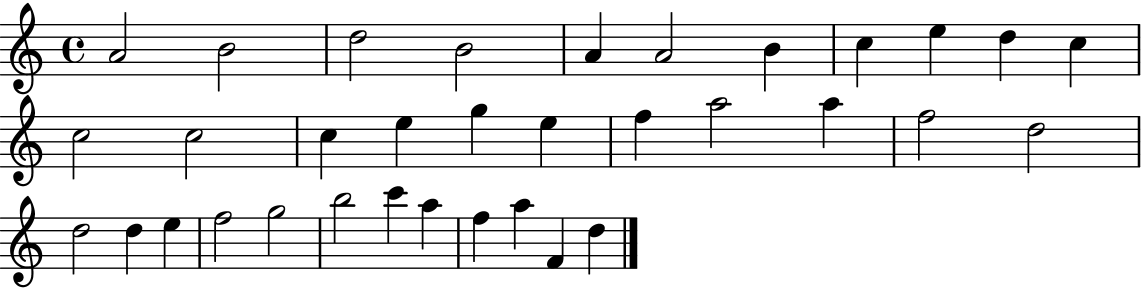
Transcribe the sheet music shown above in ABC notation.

X:1
T:
M:C
L:1/8
K:C
A4 B4 | d4 B4 | A2 A4 B2 | c2 e2 d2 c2 |
c4 c4 | c2 e2 g2 e2 | f2 a4 a2 | f4 d4 |
d4 d2 e2 | f4 g4 | b4 c'2 a2 | f2 a2 F2 d2 |]